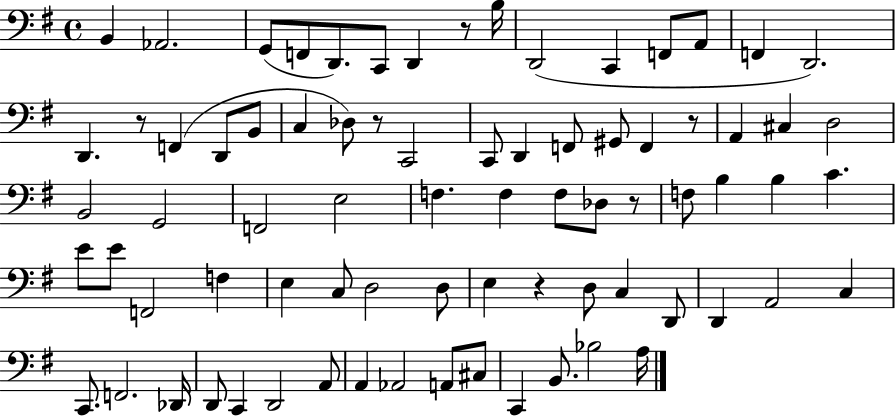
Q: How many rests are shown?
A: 6